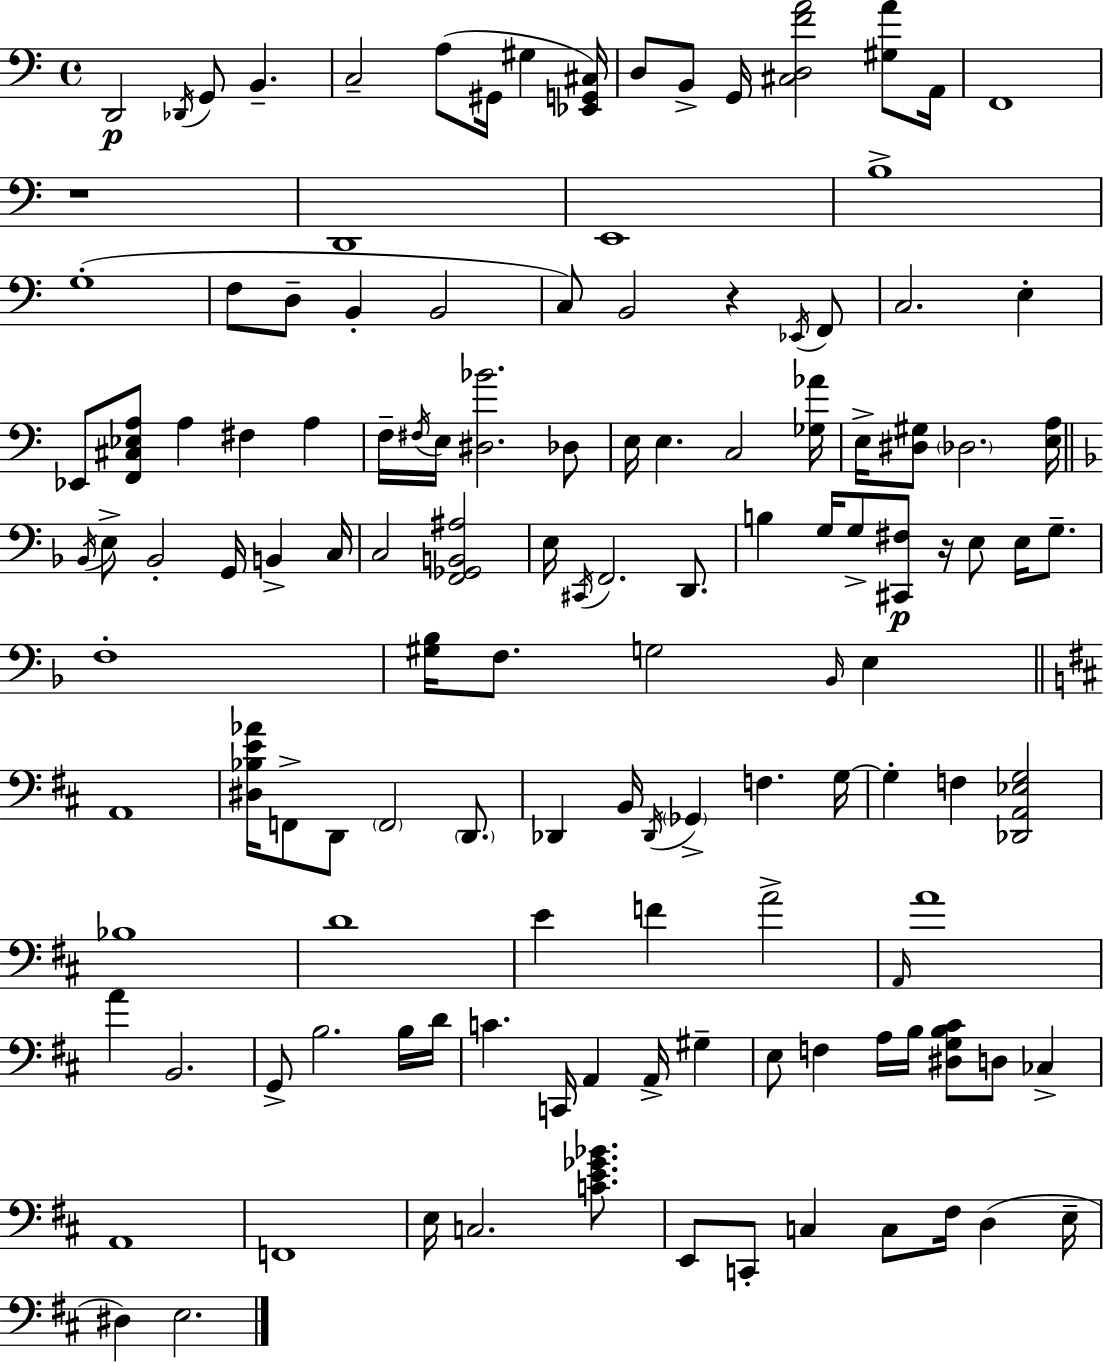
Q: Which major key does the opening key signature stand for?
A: C major